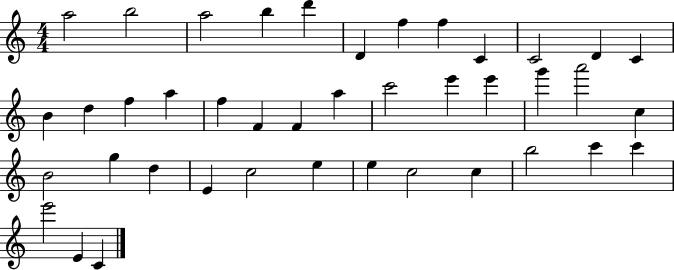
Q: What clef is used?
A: treble